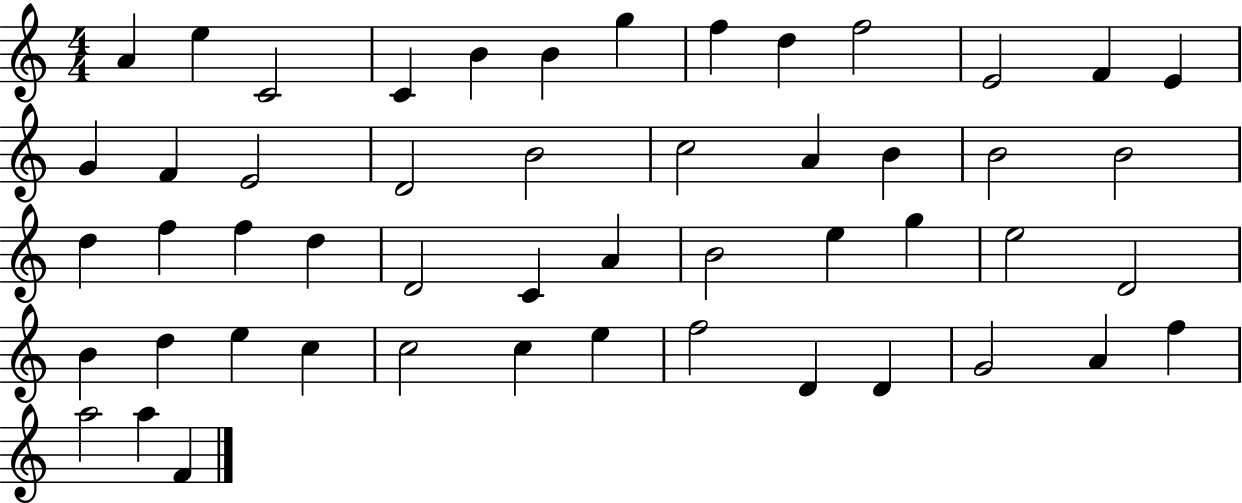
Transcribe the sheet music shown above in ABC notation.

X:1
T:
M:4/4
L:1/8
K:C
A2 e2 C4 | C2 B2 B2 g2 | f2 d2 f4 | E4 F2 E2 |
G2 F2 E4 | D4 B4 | c4 A2 B2 | B4 B4 |
d2 f2 f2 d2 | D4 C2 A2 | B4 e2 g2 | e4 D4 |
B2 d2 e2 c2 | c4 c2 e2 | f4 D2 D2 | G4 A2 f2 |
a4 a2 F2 |]